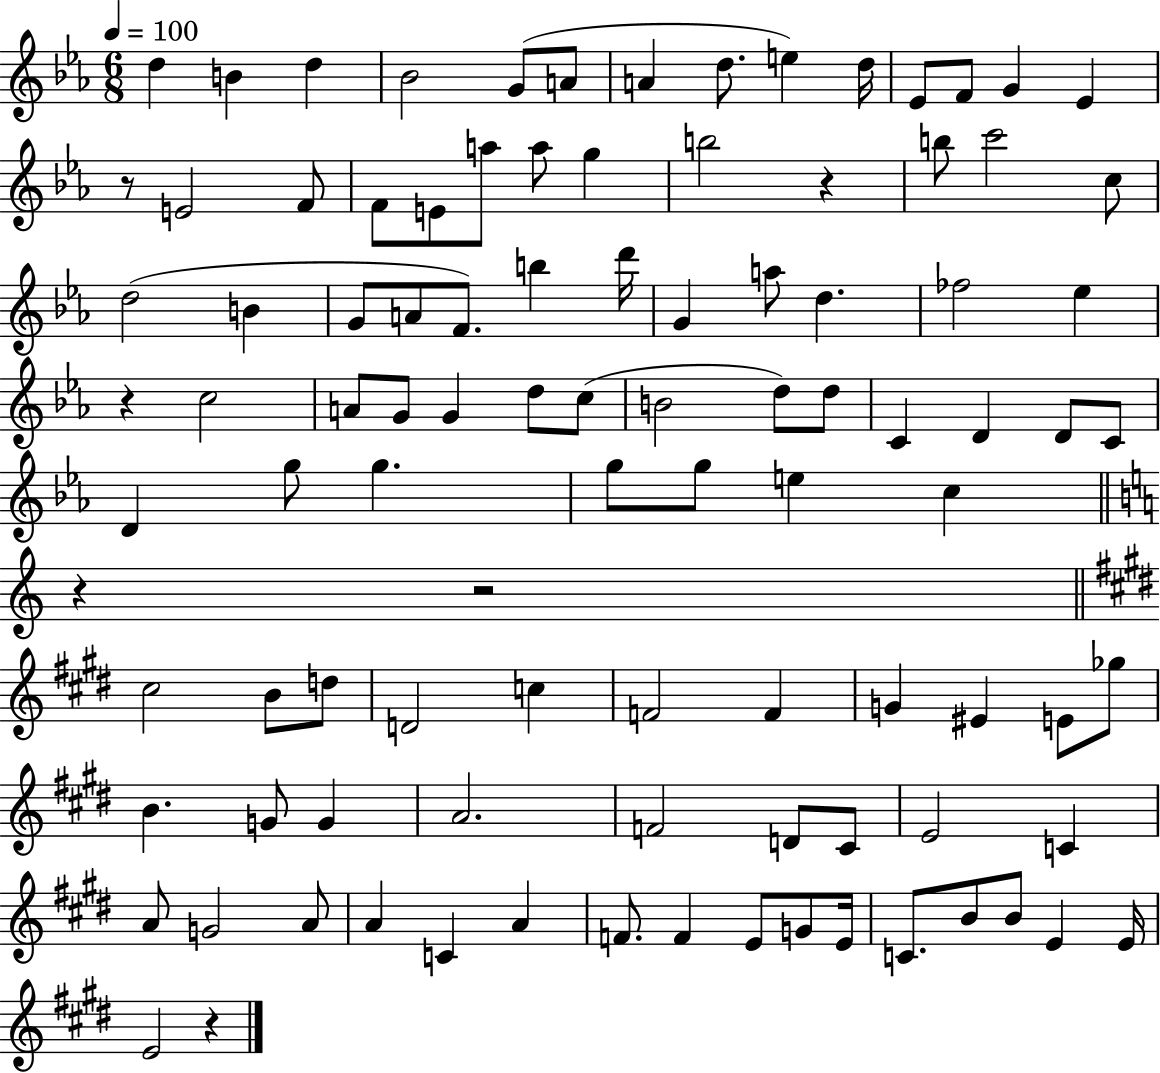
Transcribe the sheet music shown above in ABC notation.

X:1
T:
M:6/8
L:1/8
Q:1/4=100
K:Eb
d2 =B2 d2 | B4 (G =A | =A2 d3/2 =e2) d/2 | E F G2 E2 |
z =E4 F | F =E =a =a g2 | =b4 z2 | =b c'4 c |
(d4 =B2 | G =A F3/2) =b2 d'/2 | G2 =a d3 | _f4 e2 |
z2 c4 | =A G G2 d (c | =B4 d) d | C2 D2 D C |
D2 g g3 | g g =e2 c2 ||
K:C
z2 z4 ||
K:E
c4 B =d | =D4 =c2 | =F4 =F2 | =G2 ^E2 =E _g |
B3 =G =G2 | A6 | =F4 =D C | E4 =C2 |
A =G4 A | A2 =C2 A2 | =F3/2 =F2 E =G E/2 | =C3/2 B B E2 E/2 |
E4 z2 |]